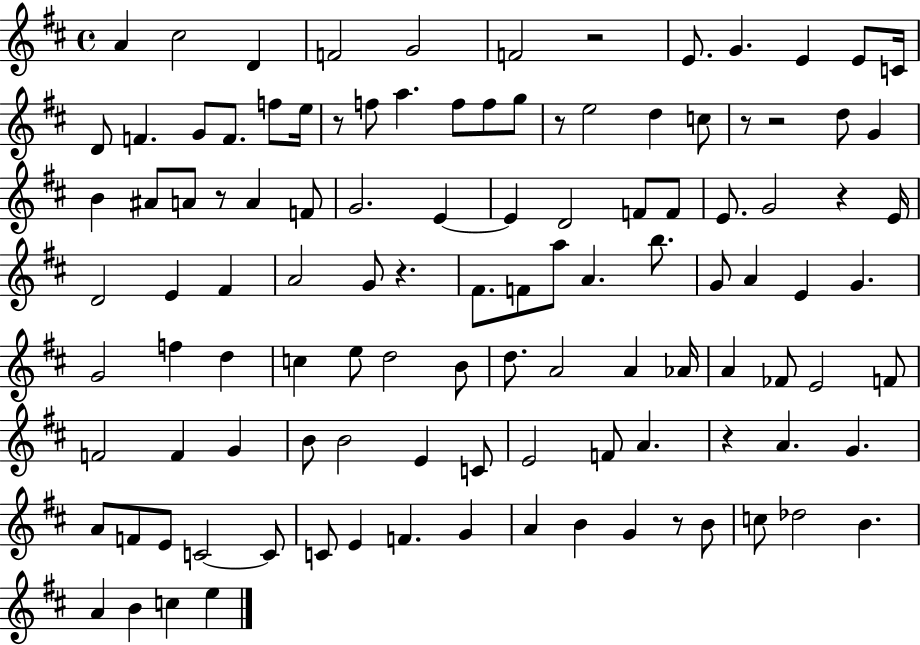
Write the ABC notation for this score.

X:1
T:
M:C
L:1/8
K:D
A2 c4 D2 | =F4 G4 | =F4 z4 | E3/2 G3 E2 E =C/2 |
D =F3 G =F3/2 =f e/2 | z =f a3 =f =f g | z e4 d2 =c | z z4 d G2 |
B2 ^A =A z =A2 =F | G6 E2- | E2 D4 =F =F | E3/2 G4 z2 E/2 |
D4 E2 F2 | A4 G z3 | F3/2 =F a A3 b3/2 | G A2 E2 G3 |
G4 =f2 d2 | =c2 e d4 B | d3/2 A4 A2 _A/2 | A2 _F E4 =F |
=F4 =F2 G2 | B B4 E2 =C | E4 =F A3 | z2 A3 G3 |
A =F E =C4- =C | =C E2 =F3 G2 | A2 B2 G2 z B | =c _d4 B3 |
A2 B2 =c2 e2 |]